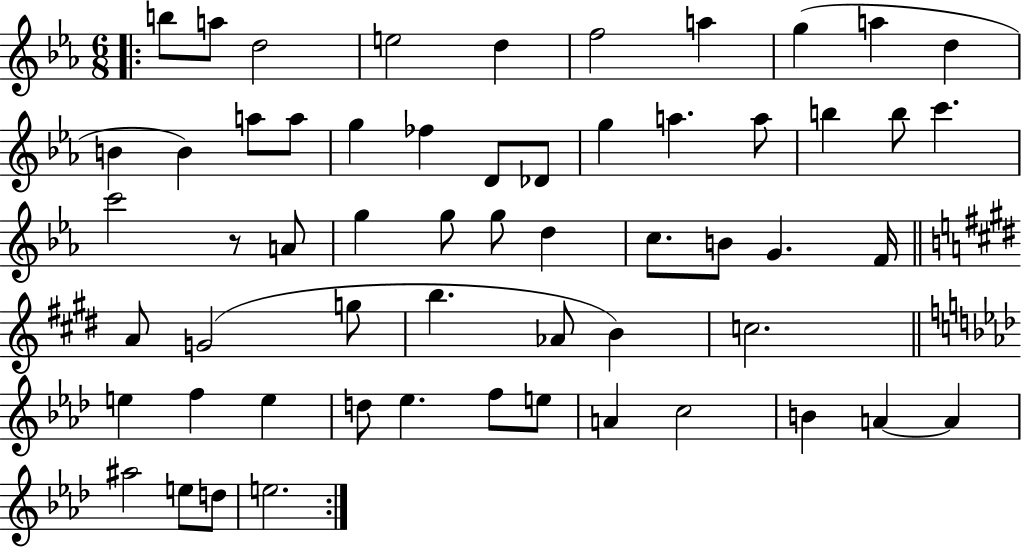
{
  \clef treble
  \numericTimeSignature
  \time 6/8
  \key ees \major
  \repeat volta 2 { \bar ".|:" b''8 a''8 d''2 | e''2 d''4 | f''2 a''4 | g''4( a''4 d''4 | \break b'4 b'4) a''8 a''8 | g''4 fes''4 d'8 des'8 | g''4 a''4. a''8 | b''4 b''8 c'''4. | \break c'''2 r8 a'8 | g''4 g''8 g''8 d''4 | c''8. b'8 g'4. f'16 | \bar "||" \break \key e \major a'8 g'2( g''8 | b''4. aes'8 b'4) | c''2. | \bar "||" \break \key f \minor e''4 f''4 e''4 | d''8 ees''4. f''8 e''8 | a'4 c''2 | b'4 a'4~ a'4 | \break ais''2 e''8 d''8 | e''2. | }
}